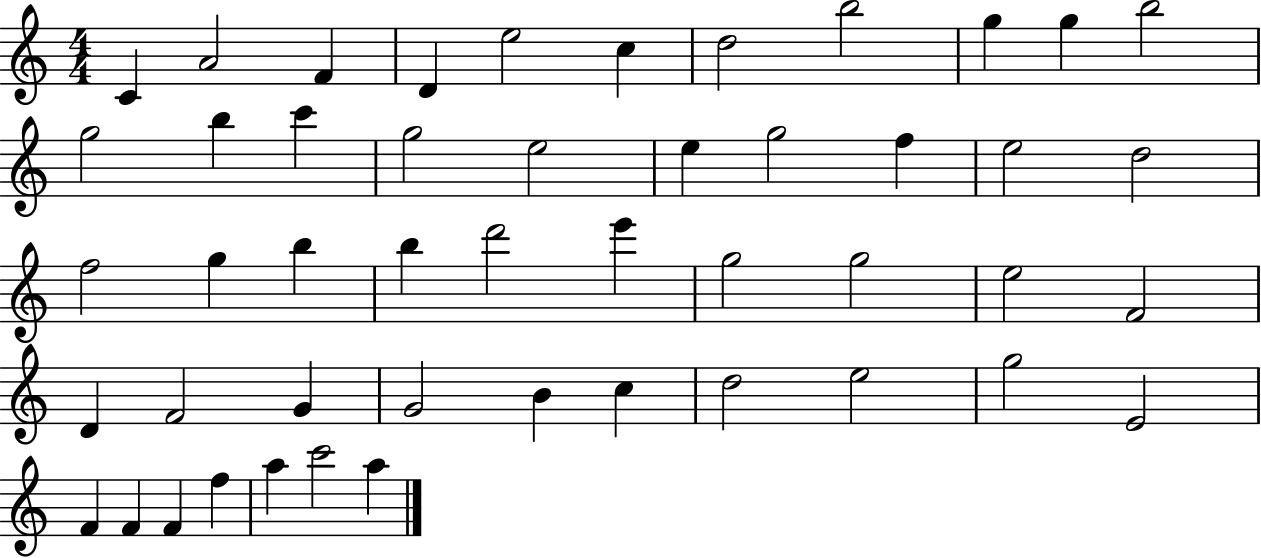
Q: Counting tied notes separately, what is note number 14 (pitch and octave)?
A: C6